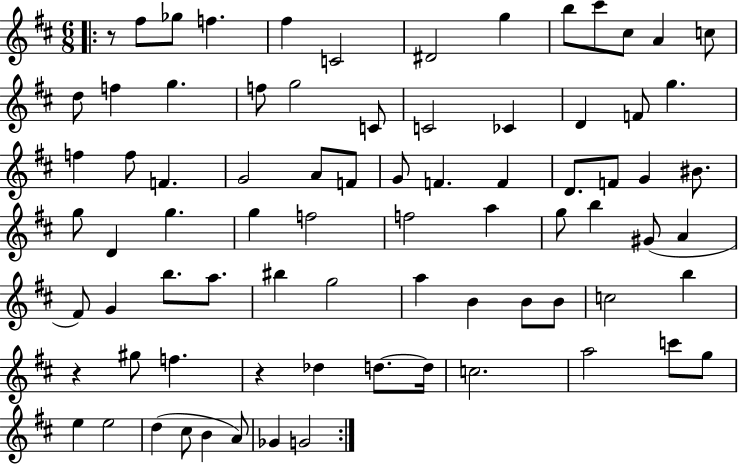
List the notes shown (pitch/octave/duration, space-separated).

R/e F#5/e Gb5/e F5/q. F#5/q C4/h D#4/h G5/q B5/e C#6/e C#5/e A4/q C5/e D5/e F5/q G5/q. F5/e G5/h C4/e C4/h Cb4/q D4/q F4/e G5/q. F5/q F5/e F4/q. G4/h A4/e F4/e G4/e F4/q. F4/q D4/e. F4/e G4/q B#4/e. G5/e D4/q G5/q. G5/q F5/h F5/h A5/q G5/e B5/q G#4/e A4/q F#4/e G4/q B5/e. A5/e. B#5/q G5/h A5/q B4/q B4/e B4/e C5/h B5/q R/q G#5/e F5/q. R/q Db5/q D5/e. D5/s C5/h. A5/h C6/e G5/e E5/q E5/h D5/q C#5/e B4/q A4/e Gb4/q G4/h